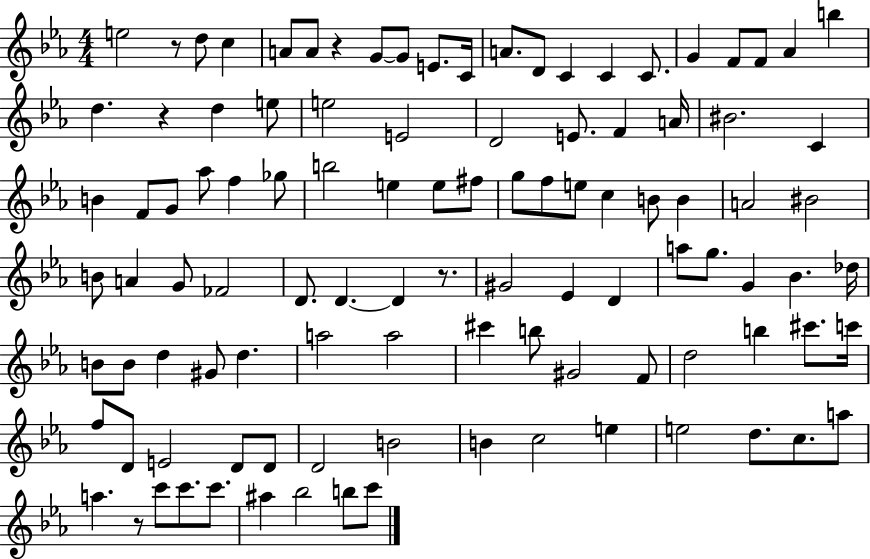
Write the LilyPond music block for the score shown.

{
  \clef treble
  \numericTimeSignature
  \time 4/4
  \key ees \major
  e''2 r8 d''8 c''4 | a'8 a'8 r4 g'8~ g'8 e'8. c'16 | a'8. d'8 c'4 c'4 c'8. | g'4 f'8 f'8 aes'4 b''4 | \break d''4. r4 d''4 e''8 | e''2 e'2 | d'2 e'8. f'4 a'16 | bis'2. c'4 | \break b'4 f'8 g'8 aes''8 f''4 ges''8 | b''2 e''4 e''8 fis''8 | g''8 f''8 e''8 c''4 b'8 b'4 | a'2 bis'2 | \break b'8 a'4 g'8 fes'2 | d'8. d'4.~ d'4 r8. | gis'2 ees'4 d'4 | a''8 g''8. g'4 bes'4. des''16 | \break b'8 b'8 d''4 gis'8 d''4. | a''2 a''2 | cis'''4 b''8 gis'2 f'8 | d''2 b''4 cis'''8. c'''16 | \break f''8 d'8 e'2 d'8 d'8 | d'2 b'2 | b'4 c''2 e''4 | e''2 d''8. c''8. a''8 | \break a''4. r8 c'''8 c'''8. c'''8. | ais''4 bes''2 b''8 c'''8 | \bar "|."
}